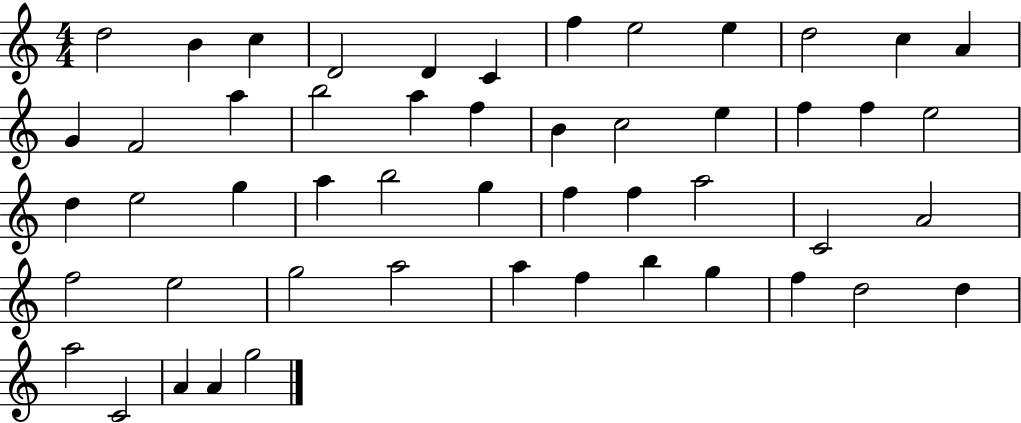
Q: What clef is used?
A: treble